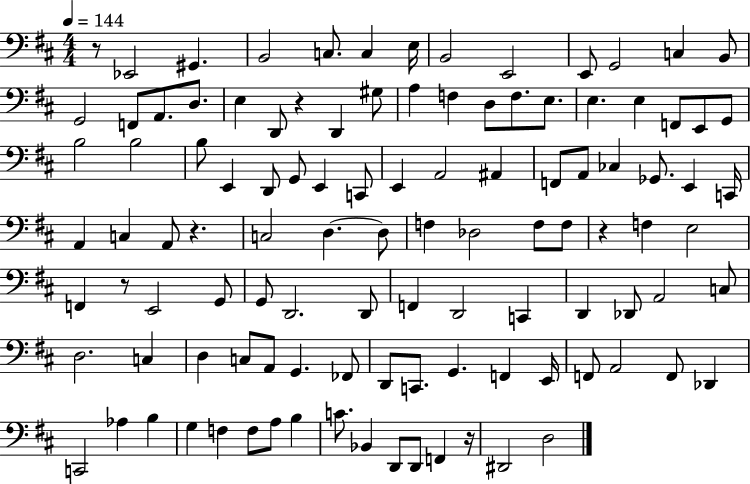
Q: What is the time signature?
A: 4/4